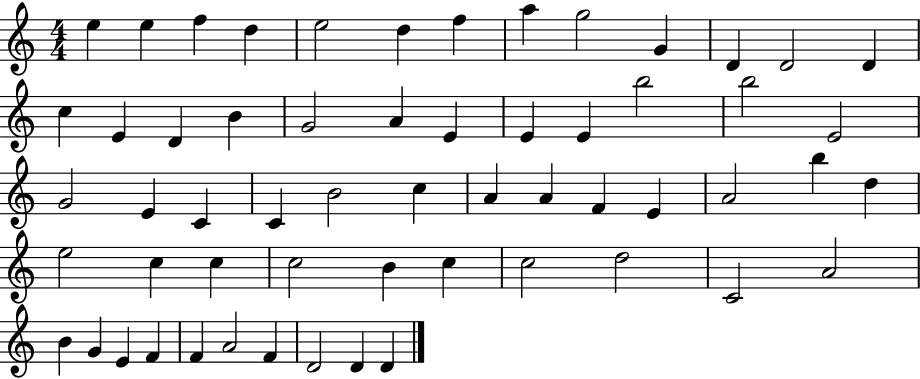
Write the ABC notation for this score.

X:1
T:
M:4/4
L:1/8
K:C
e2 e2 f2 d2 | e4 d2 f2 | a2 g4 G2 | D2 D4 D2 |
c2 E2 D2 B2 | G4 A2 E2 | E2 E2 b4 | b4 E4 |
G4 E2 C2 | C2 B4 c2 | A2 A2 F2 E2 | A4 b2 d2 |
e4 c2 c2 | c4 B2 c2 | c4 d4 | C4 A4 |
B2 G2 E2 F2 | F2 A4 F2 | D4 D2 D2 |]